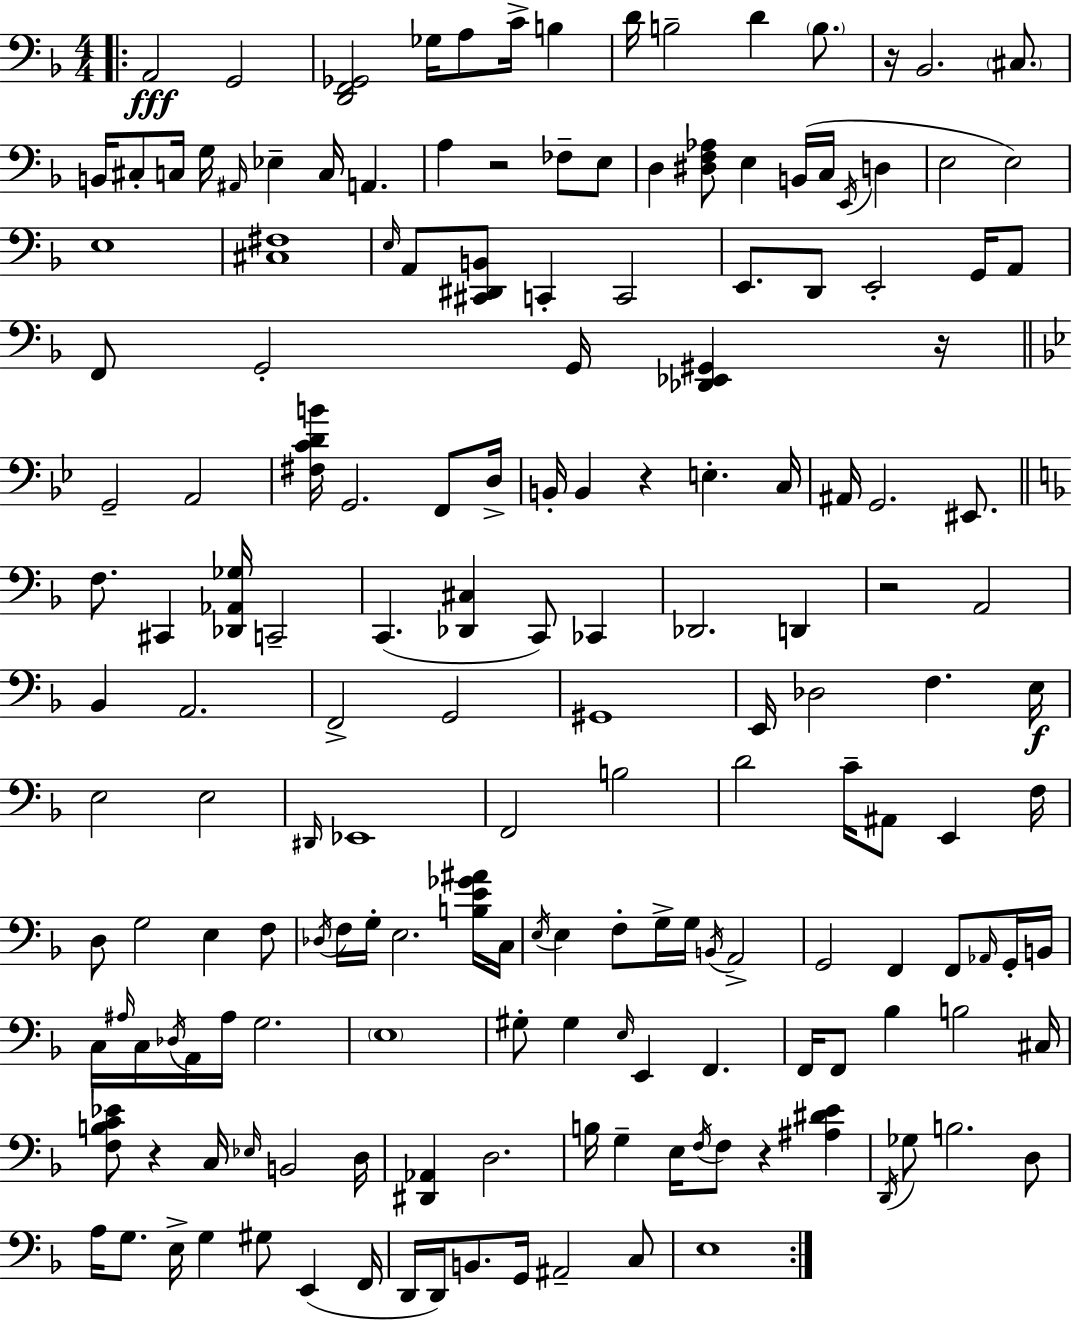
{
  \clef bass
  \numericTimeSignature
  \time 4/4
  \key d \minor
  \repeat volta 2 { \bar ".|:" a,2\fff g,2 | <d, f, ges,>2 ges16 a8 c'16-> b4 | d'16 b2-- d'4 \parenthesize b8. | r16 bes,2. \parenthesize cis8. | \break b,16 cis8-. c16 g16 \grace { ais,16 } ees4-- c16 a,4. | a4 r2 fes8-- e8 | d4 <dis f aes>8 e4 b,16( c16 \acciaccatura { e,16 } d4 | e2 e2) | \break e1 | <cis fis>1 | \grace { e16 } a,8 <cis, dis, b,>8 c,4-. c,2 | e,8. d,8 e,2-. g,16 a,8 | \break f,8 g,2-. g,16 <des, ees, gis,>4 r16 | \bar "||" \break \key g \minor g,2-- a,2 | <fis c' d' b'>16 g,2. f,8 d16-> | b,16-. b,4 r4 e4.-. c16 | ais,16 g,2. eis,8. | \break \bar "||" \break \key d \minor f8. cis,4 <des, aes, ges>16 c,2-- | c,4.( <des, cis>4 c,8) ces,4 | des,2. d,4 | r2 a,2 | \break bes,4 a,2. | f,2-> g,2 | gis,1 | e,16 des2 f4. e16\f | \break e2 e2 | \grace { dis,16 } ees,1 | f,2 b2 | d'2 c'16-- ais,8 e,4 f16 | \break d8 g2 e4 f8 | \acciaccatura { des16 } f16 g16-. e2. <b e' ges' ais'>16 c16 | \acciaccatura { e16 } e4 f8-. g16-> g16 \acciaccatura { b,16 } a,2-> | g,2 f,4 f,8 \grace { aes,16 } g,16-. b,16 | \break c16 \grace { ais16 } c16 \acciaccatura { des16 } a,16 ais16 g2. | \parenthesize e1 | gis8-. gis4 \grace { e16 } e,4 f,4. | f,16 f,8 bes4 b2 cis16 | \break <f b c' ees'>8 r4 c16 \grace { ees16 } b,2 d16 | <dis, aes,>4 d2. | b16 g4-- e16 \acciaccatura { f16 } f8 r4 <ais dis' e'>4 | \acciaccatura { d,16 } ges8 b2. d8 | \break a16 g8. e16-> g4 gis8 e,4( f,16 | d,16 d,16) b,8. g,16 ais,2-- c8 | e1 | }
}